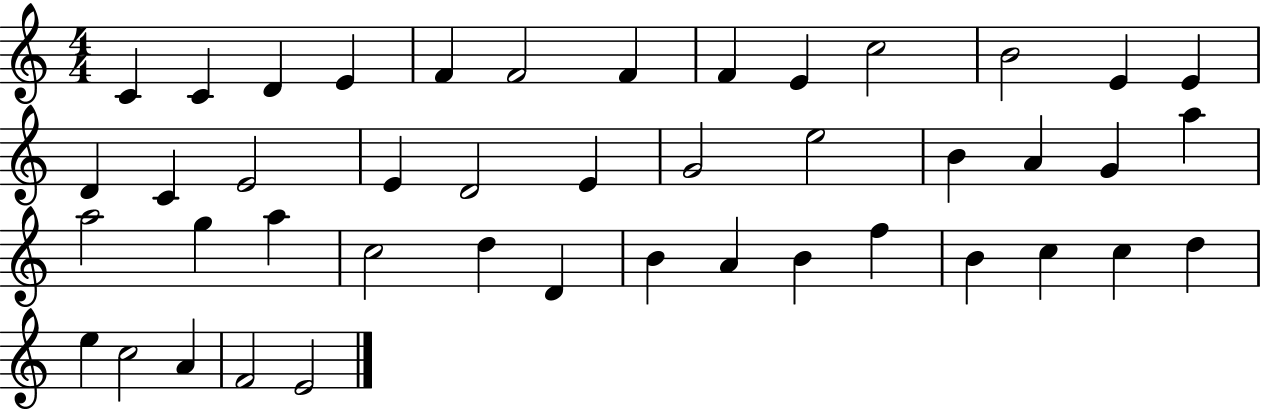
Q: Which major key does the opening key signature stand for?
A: C major